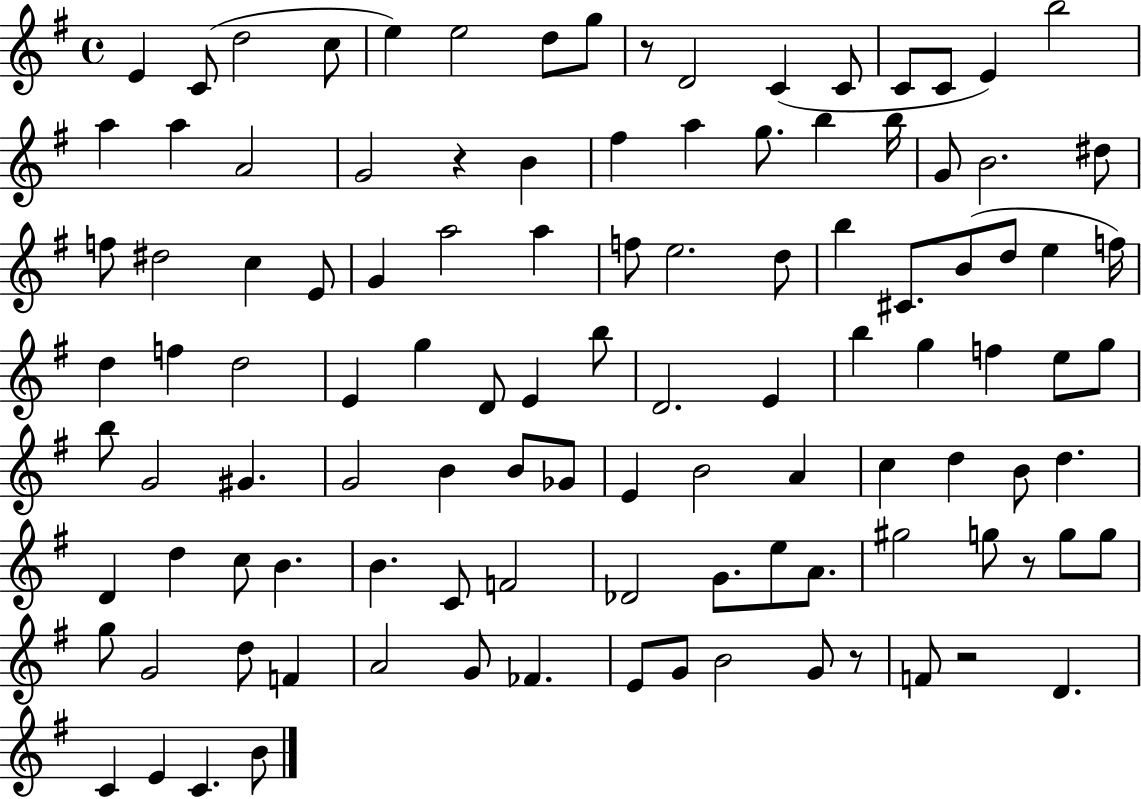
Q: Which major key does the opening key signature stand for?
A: G major